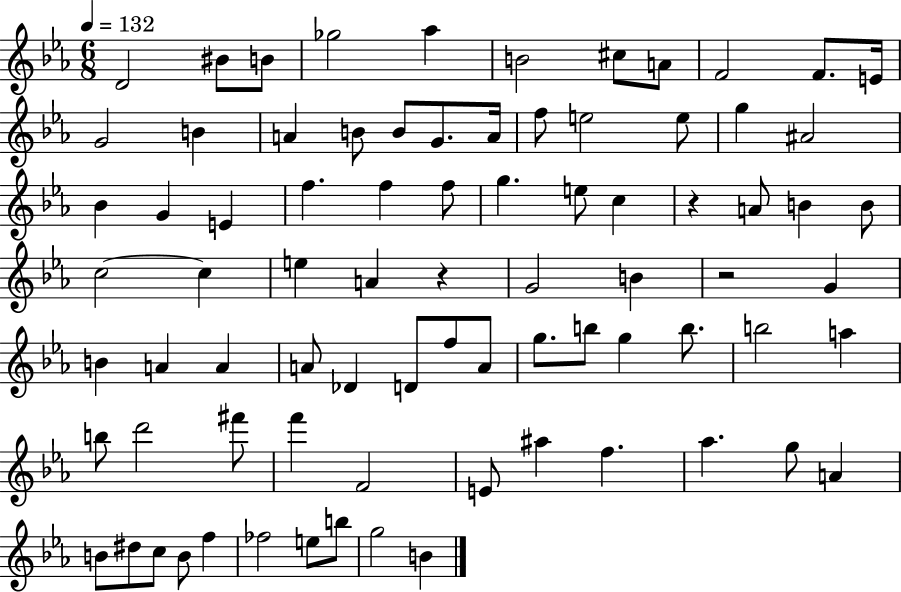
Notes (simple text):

D4/h B#4/e B4/e Gb5/h Ab5/q B4/h C#5/e A4/e F4/h F4/e. E4/s G4/h B4/q A4/q B4/e B4/e G4/e. A4/s F5/e E5/h E5/e G5/q A#4/h Bb4/q G4/q E4/q F5/q. F5/q F5/e G5/q. E5/e C5/q R/q A4/e B4/q B4/e C5/h C5/q E5/q A4/q R/q G4/h B4/q R/h G4/q B4/q A4/q A4/q A4/e Db4/q D4/e F5/e A4/e G5/e. B5/e G5/q B5/e. B5/h A5/q B5/e D6/h F#6/e F6/q F4/h E4/e A#5/q F5/q. Ab5/q. G5/e A4/q B4/e D#5/e C5/e B4/e F5/q Fb5/h E5/e B5/e G5/h B4/q